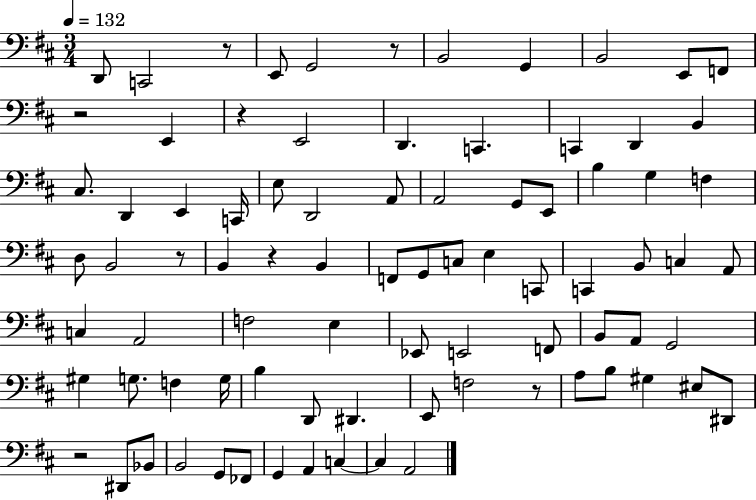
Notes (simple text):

D2/e C2/h R/e E2/e G2/h R/e B2/h G2/q B2/h E2/e F2/e R/h E2/q R/q E2/h D2/q. C2/q. C2/q D2/q B2/q C#3/e. D2/q E2/q C2/s E3/e D2/h A2/e A2/h G2/e E2/e B3/q G3/q F3/q D3/e B2/h R/e B2/q R/q B2/q F2/e G2/e C3/e E3/q C2/e C2/q B2/e C3/q A2/e C3/q A2/h F3/h E3/q Eb2/e E2/h F2/e B2/e A2/e G2/h G#3/q G3/e. F3/q G3/s B3/q D2/e D#2/q. E2/e F3/h R/e A3/e B3/e G#3/q E#3/e D#2/e R/h D#2/e Bb2/e B2/h G2/e Fb2/e G2/q A2/q C3/q C3/q A2/h